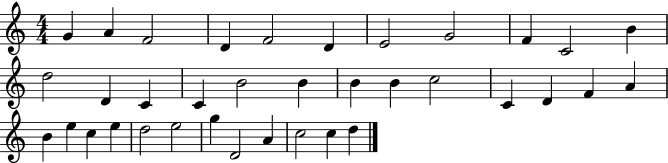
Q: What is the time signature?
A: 4/4